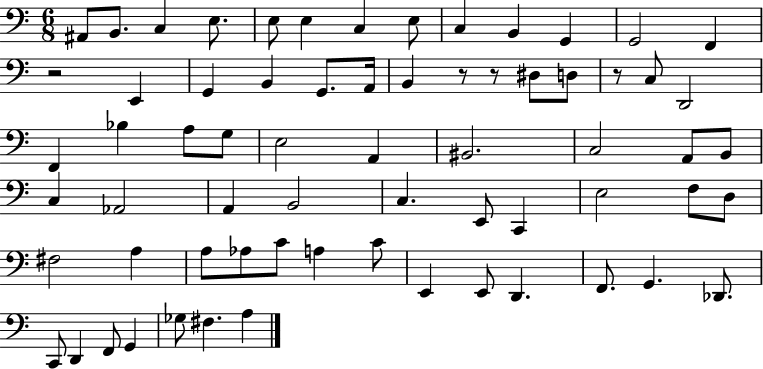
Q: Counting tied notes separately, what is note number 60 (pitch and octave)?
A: G2